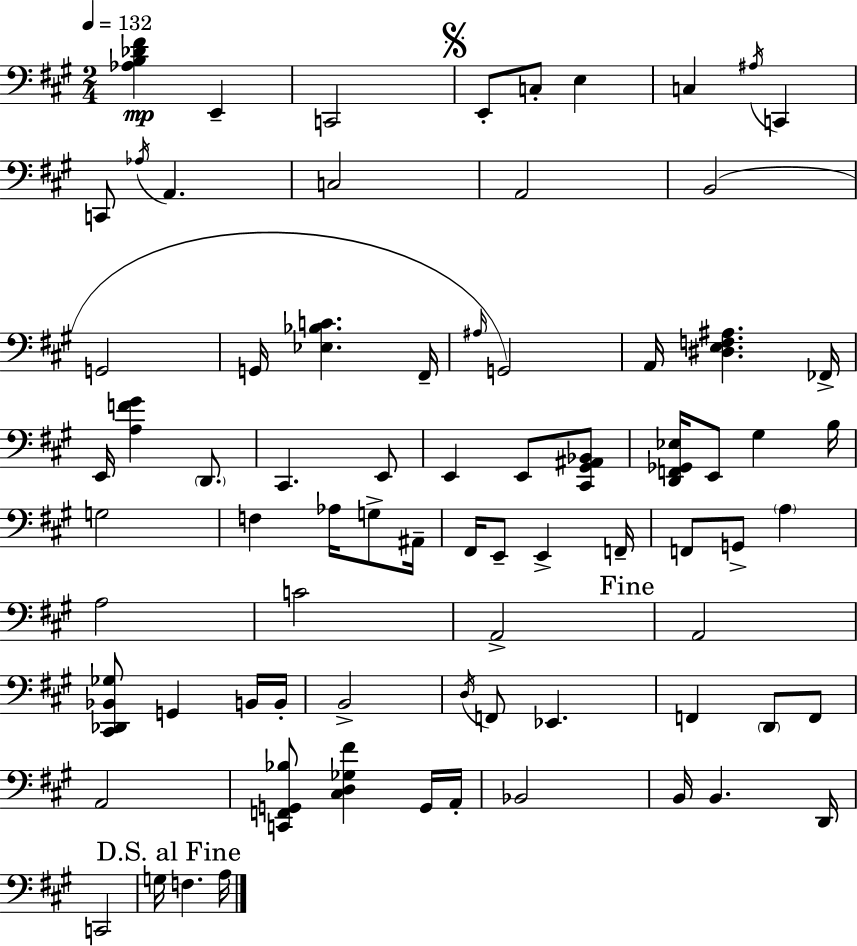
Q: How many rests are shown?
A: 0